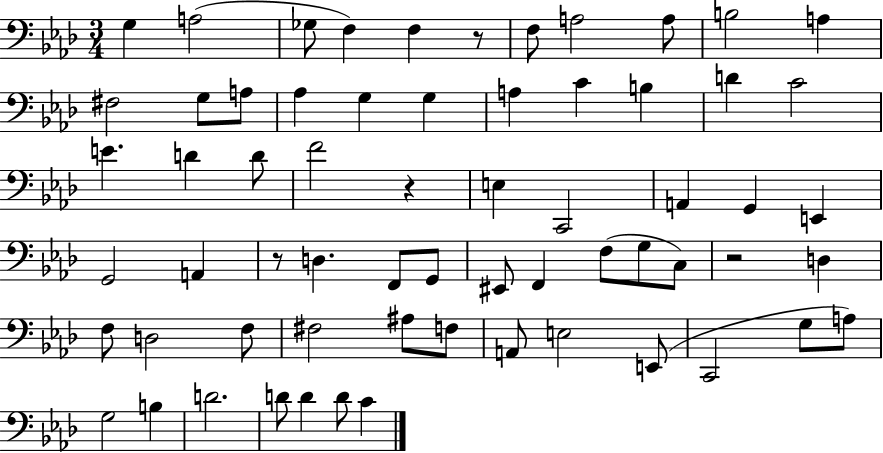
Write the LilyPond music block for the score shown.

{
  \clef bass
  \numericTimeSignature
  \time 3/4
  \key aes \major
  g4 a2( | ges8 f4) f4 r8 | f8 a2 a8 | b2 a4 | \break fis2 g8 a8 | aes4 g4 g4 | a4 c'4 b4 | d'4 c'2 | \break e'4. d'4 d'8 | f'2 r4 | e4 c,2 | a,4 g,4 e,4 | \break g,2 a,4 | r8 d4. f,8 g,8 | eis,8 f,4 f8( g8 c8) | r2 d4 | \break f8 d2 f8 | fis2 ais8 f8 | a,8 e2 e,8( | c,2 g8 a8) | \break g2 b4 | d'2. | d'8 d'4 d'8 c'4 | \bar "|."
}